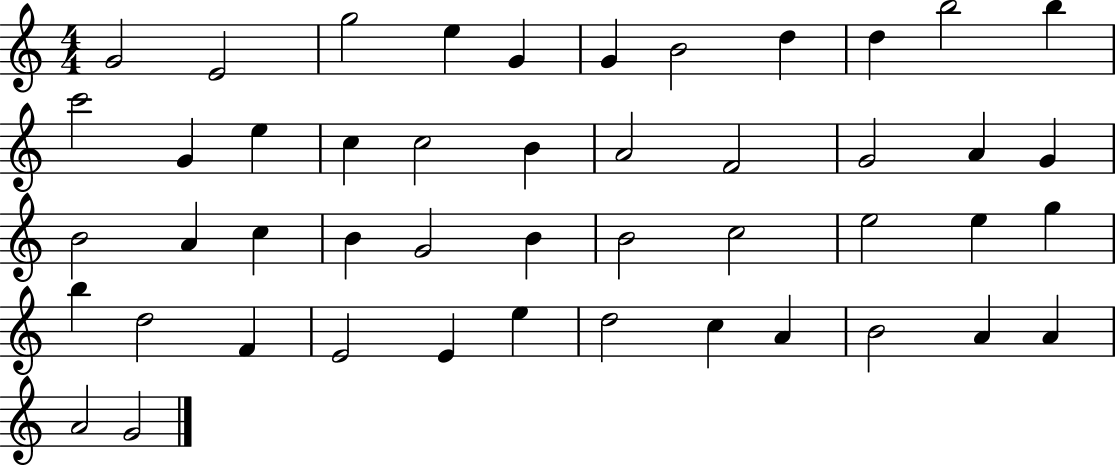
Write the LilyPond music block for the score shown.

{
  \clef treble
  \numericTimeSignature
  \time 4/4
  \key c \major
  g'2 e'2 | g''2 e''4 g'4 | g'4 b'2 d''4 | d''4 b''2 b''4 | \break c'''2 g'4 e''4 | c''4 c''2 b'4 | a'2 f'2 | g'2 a'4 g'4 | \break b'2 a'4 c''4 | b'4 g'2 b'4 | b'2 c''2 | e''2 e''4 g''4 | \break b''4 d''2 f'4 | e'2 e'4 e''4 | d''2 c''4 a'4 | b'2 a'4 a'4 | \break a'2 g'2 | \bar "|."
}